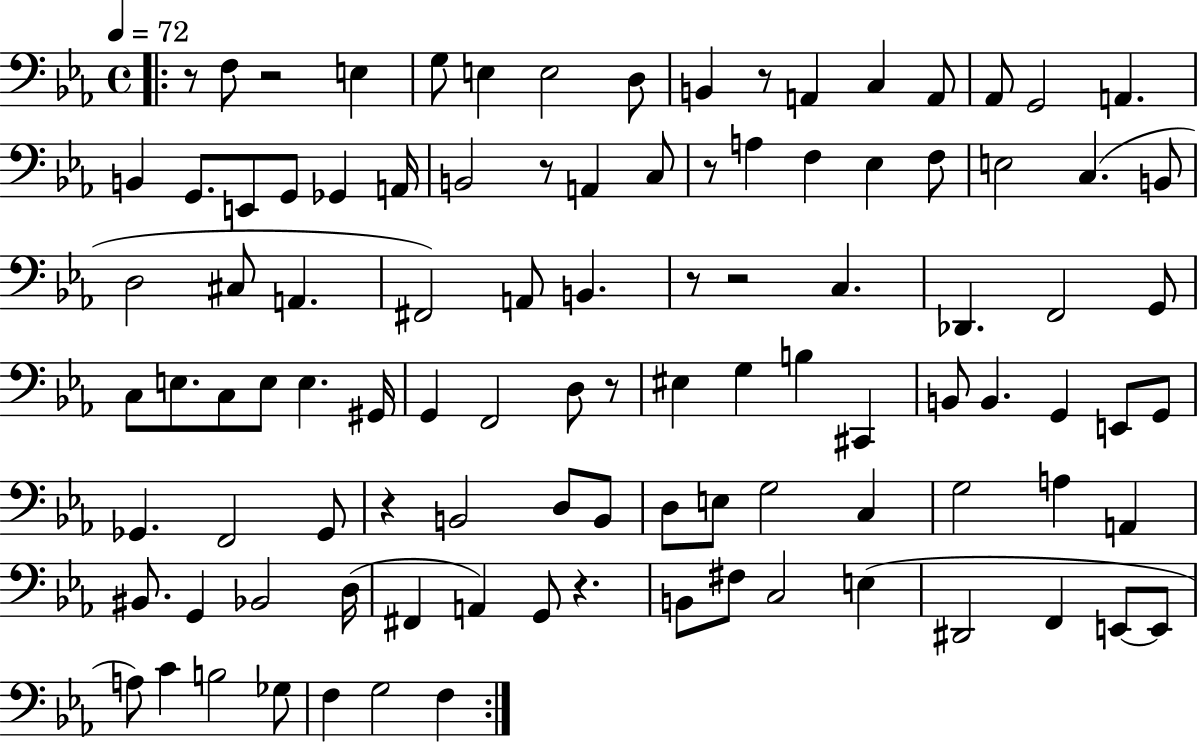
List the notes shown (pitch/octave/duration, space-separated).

R/e F3/e R/h E3/q G3/e E3/q E3/h D3/e B2/q R/e A2/q C3/q A2/e Ab2/e G2/h A2/q. B2/q G2/e. E2/e G2/e Gb2/q A2/s B2/h R/e A2/q C3/e R/e A3/q F3/q Eb3/q F3/e E3/h C3/q. B2/e D3/h C#3/e A2/q. F#2/h A2/e B2/q. R/e R/h C3/q. Db2/q. F2/h G2/e C3/e E3/e. C3/e E3/e E3/q. G#2/s G2/q F2/h D3/e R/e E#3/q G3/q B3/q C#2/q B2/e B2/q. G2/q E2/e G2/e Gb2/q. F2/h Gb2/e R/q B2/h D3/e B2/e D3/e E3/e G3/h C3/q G3/h A3/q A2/q B#2/e. G2/q Bb2/h D3/s F#2/q A2/q G2/e R/q. B2/e F#3/e C3/h E3/q D#2/h F2/q E2/e E2/e A3/e C4/q B3/h Gb3/e F3/q G3/h F3/q